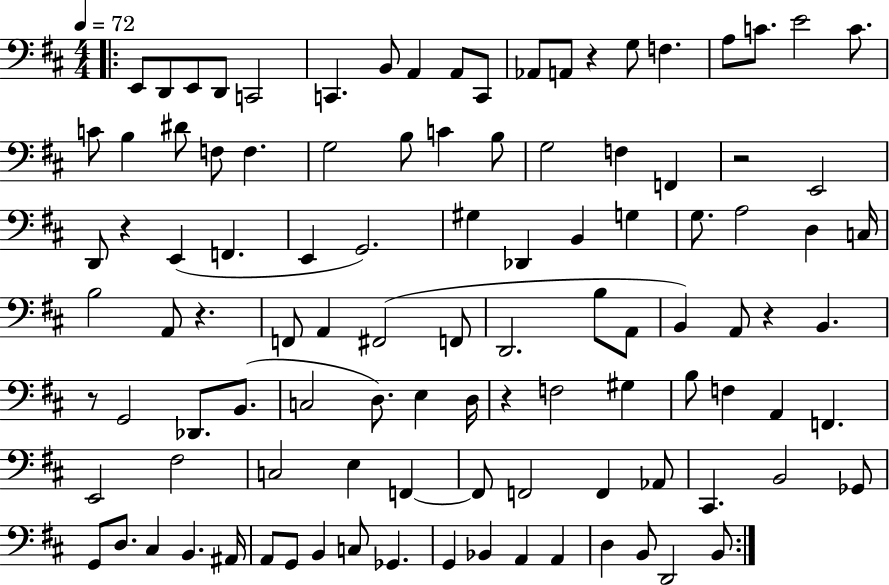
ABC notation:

X:1
T:
M:4/4
L:1/8
Q:1/4=72
K:D clef=bass
|: E,, D,, E,, D,, =C,,4 | =C,,3 B,, A,,2 A,, =C,, | _A,, =A,, z2 G, =F,3 | A, =C3/2 E4 =C3/2 |
=C B,2 ^D =F, =F,3 | G,4 B, =C2 B, | G,4 =F,2 =F,,2 | z4 E,,4 |
D,, z2 (E,,2 =F,,3 | E,,2 G,,6) | ^G,2 _D,,2 B,,2 =G,2 | G,3/2 A,4 D,2 =C,/2 |
B,4 A,, z3 | =F,, A,,2 (^F,,4 =F,, | D,,6 B, A,, | B,,2) A,, z2 B,,3 |
z G,,4 _D,,3/2 (B,,3/2 | =C,4 D,3/2) E,2 D,/2 | z2 =F,4 ^G,2 | B, =F,2 A,,2 =F,,3 |
E,,4 F,4 | =C,4 E,2 =F,,2- | =F,, =F,,4 =F,,2 _A,, | C,,3 B,,4 _G,, |
G,, D,3/2 C,2 B,,3 ^A,,/2 | A,, G,, B,,2 =C, _G,,3 | G,,2 _B,,2 A,,2 A,,2 | D,2 B,, D,,4 B,, :|